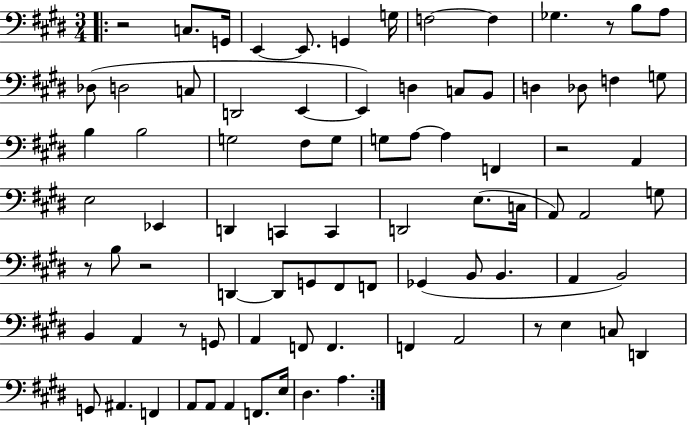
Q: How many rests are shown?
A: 7